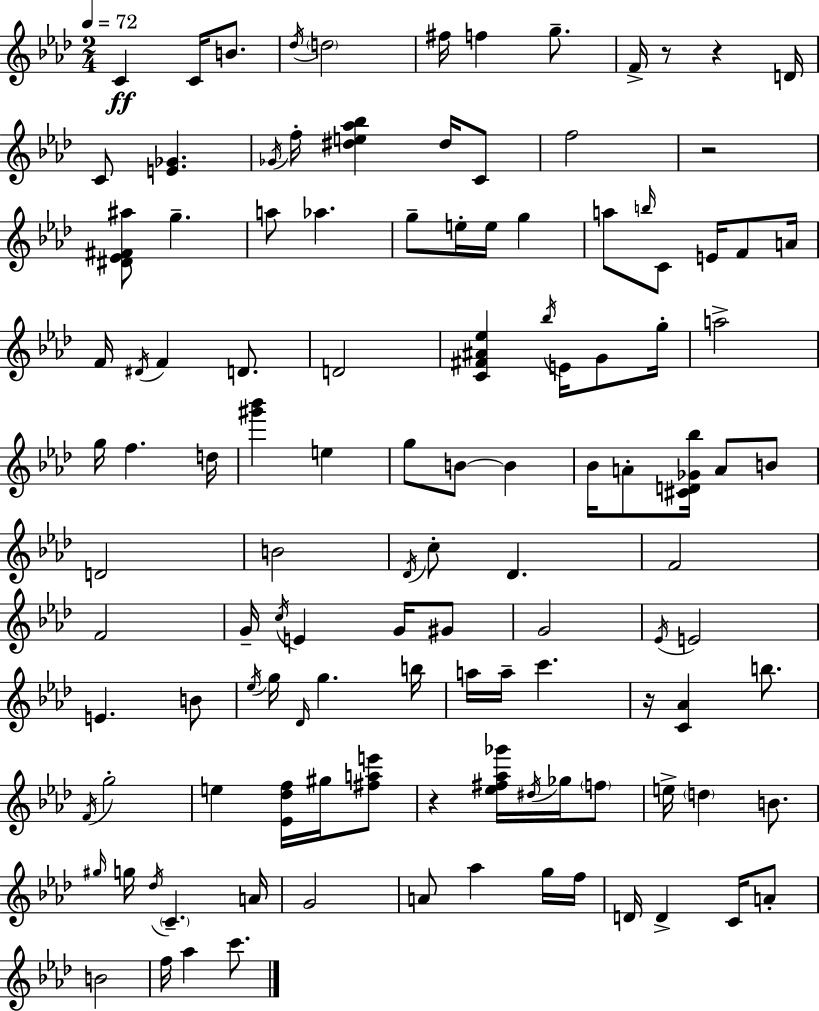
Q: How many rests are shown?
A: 5